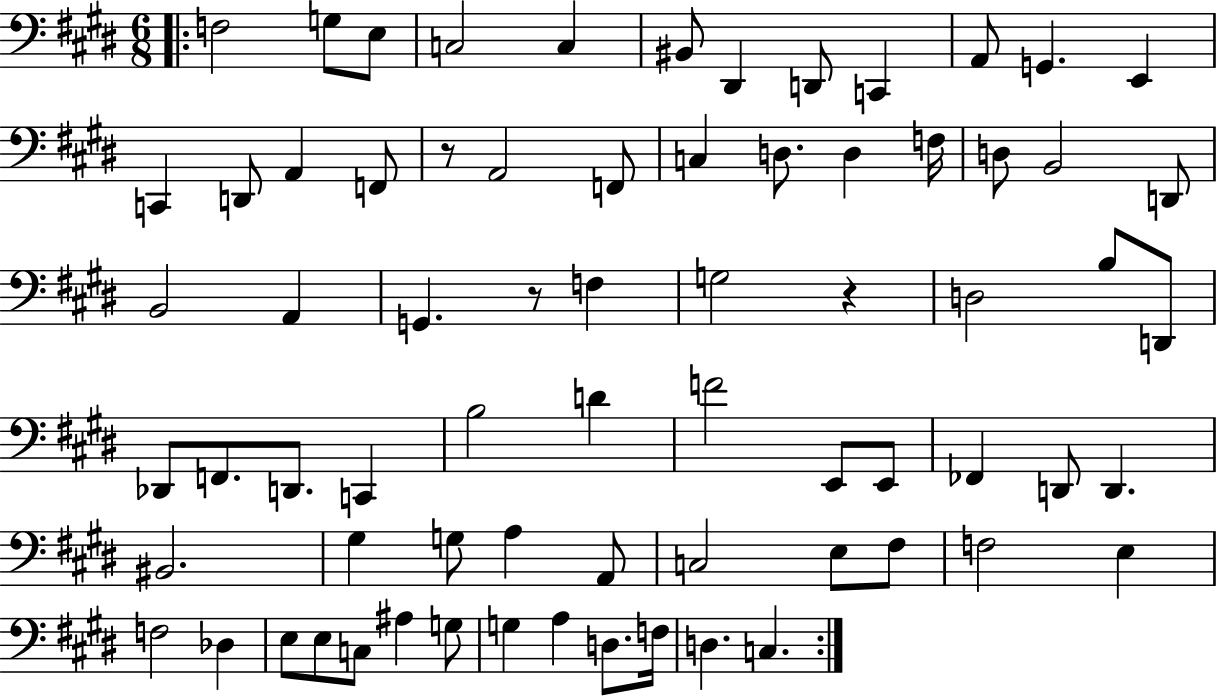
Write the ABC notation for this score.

X:1
T:
M:6/8
L:1/8
K:E clef=bass
|: =F,4 =G, E, | =C,4 =C,2 | ^B,, D,,2 =D,, =C,,2 | A,, =G,,3 E,,2 |
=C,,2 =D,, A,,2 =F,, | z A,,4 =F,, | =C,2 =D,3/2 =D,2 =F,/2 | =D, B,,4 =D,, |
B,,4 A,,2 | =G,,3 z =F,2 | =G,4 z2 | =D,4 B, =D,, |
_D,, =F,,3/2 =D,,3/2 =C,,2 | B,4 =D2 | =F4 E,, E,, | _F,,2 =D,, =D,,3 |
^B,,6 | G,2 =G, A,2 A,, | =C,4 E, F, | =F,4 E,2 |
=F,4 _D,2 | E, E, =C, ^A,2 =G, | =G,2 A,2 =D,3/2 =F,/2 | =D,3 =C,3 :|